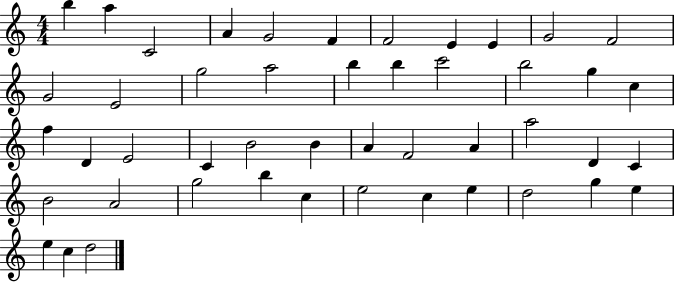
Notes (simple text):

B5/q A5/q C4/h A4/q G4/h F4/q F4/h E4/q E4/q G4/h F4/h G4/h E4/h G5/h A5/h B5/q B5/q C6/h B5/h G5/q C5/q F5/q D4/q E4/h C4/q B4/h B4/q A4/q F4/h A4/q A5/h D4/q C4/q B4/h A4/h G5/h B5/q C5/q E5/h C5/q E5/q D5/h G5/q E5/q E5/q C5/q D5/h